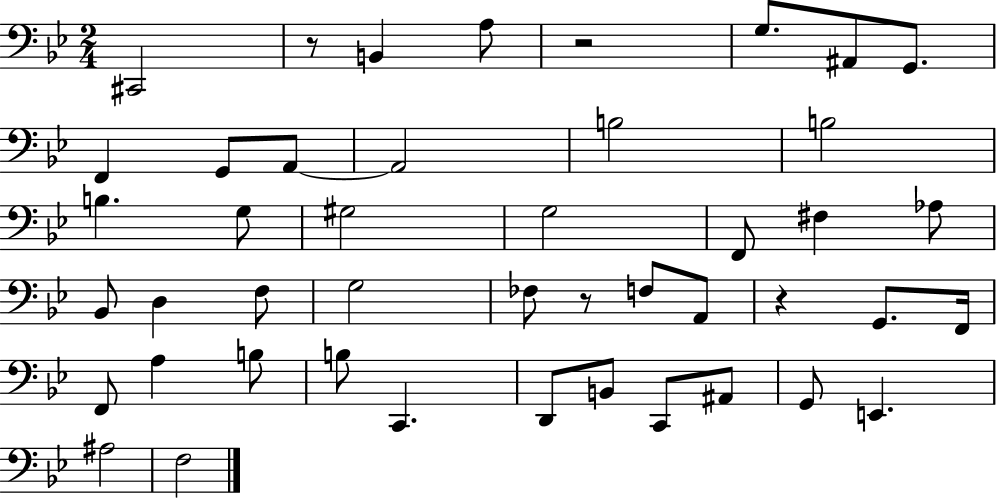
{
  \clef bass
  \numericTimeSignature
  \time 2/4
  \key bes \major
  cis,2 | r8 b,4 a8 | r2 | g8. ais,8 g,8. | \break f,4 g,8 a,8~ | a,2 | b2 | b2 | \break b4. g8 | gis2 | g2 | f,8 fis4 aes8 | \break bes,8 d4 f8 | g2 | fes8 r8 f8 a,8 | r4 g,8. f,16 | \break f,8 a4 b8 | b8 c,4. | d,8 b,8 c,8 ais,8 | g,8 e,4. | \break ais2 | f2 | \bar "|."
}